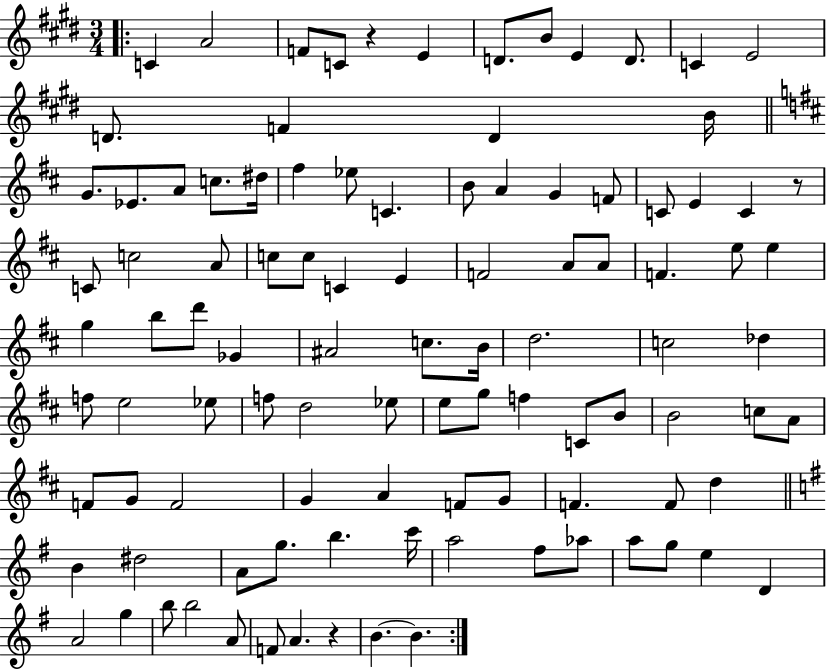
X:1
T:
M:3/4
L:1/8
K:E
|: =C2 A4 | =F =C z2 E2 | =D3/2 B E2 =D3/2 | =C2 E4 |
=D3/2 =F2 =D2 B/2 ||
K:D
G3/2 _E3/2 A =c3/2 ^d/2 | f2 _e =C3 | B A2 G2 =F | =C E2 =C2 z |
=C =c4 A | =c =c =C2 E2 | =F4 A A | =F3 e e2 |
g2 b d' _G2 | ^A4 =c3/2 B/2 | d6 | =c4 _d2 |
=f e4 _e | =f d4 _e | e g =f2 =C B | B4 =c A |
=F G =F4 | G2 A2 =F G | =F3 =F d2 ||
K:G
B2 ^d4 | A g3/2 b3 c'/2 | a4 f _a | a g e2 D2 |
A4 g2 | b b4 A | =F A3 z2 | B3- B3 :|